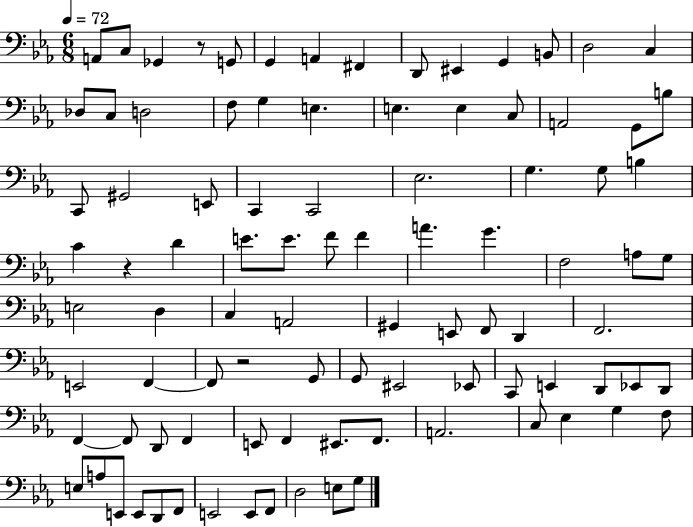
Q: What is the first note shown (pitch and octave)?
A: A2